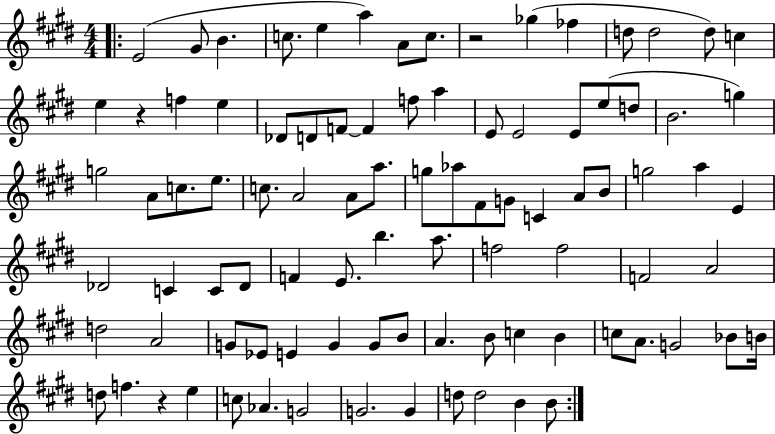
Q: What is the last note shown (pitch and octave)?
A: B4